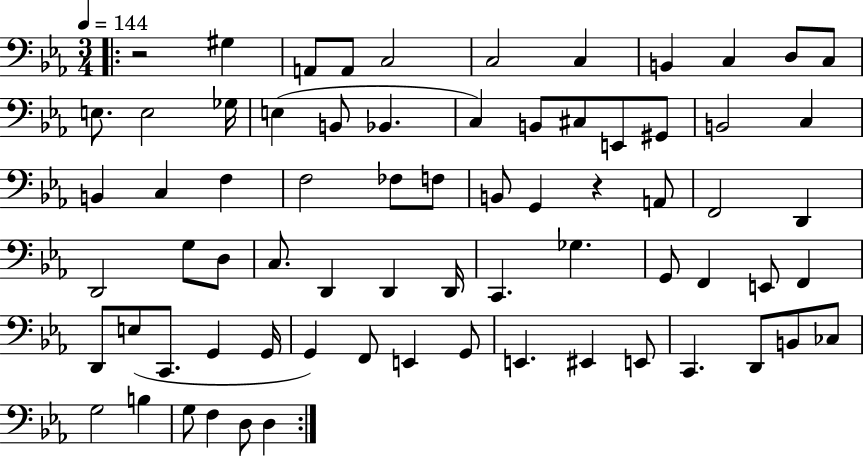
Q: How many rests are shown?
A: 2